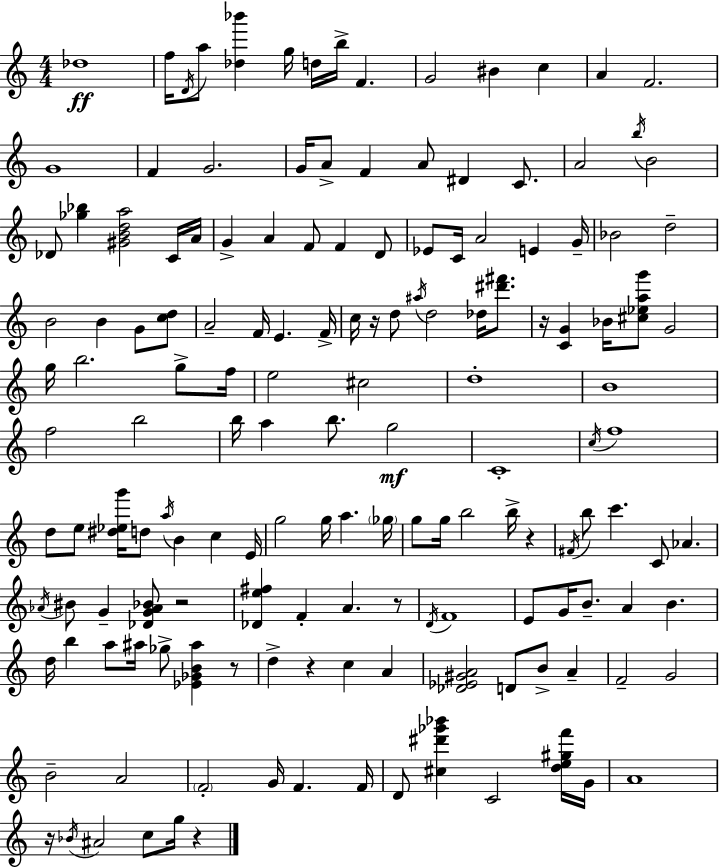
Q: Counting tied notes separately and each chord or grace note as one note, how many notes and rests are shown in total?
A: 153